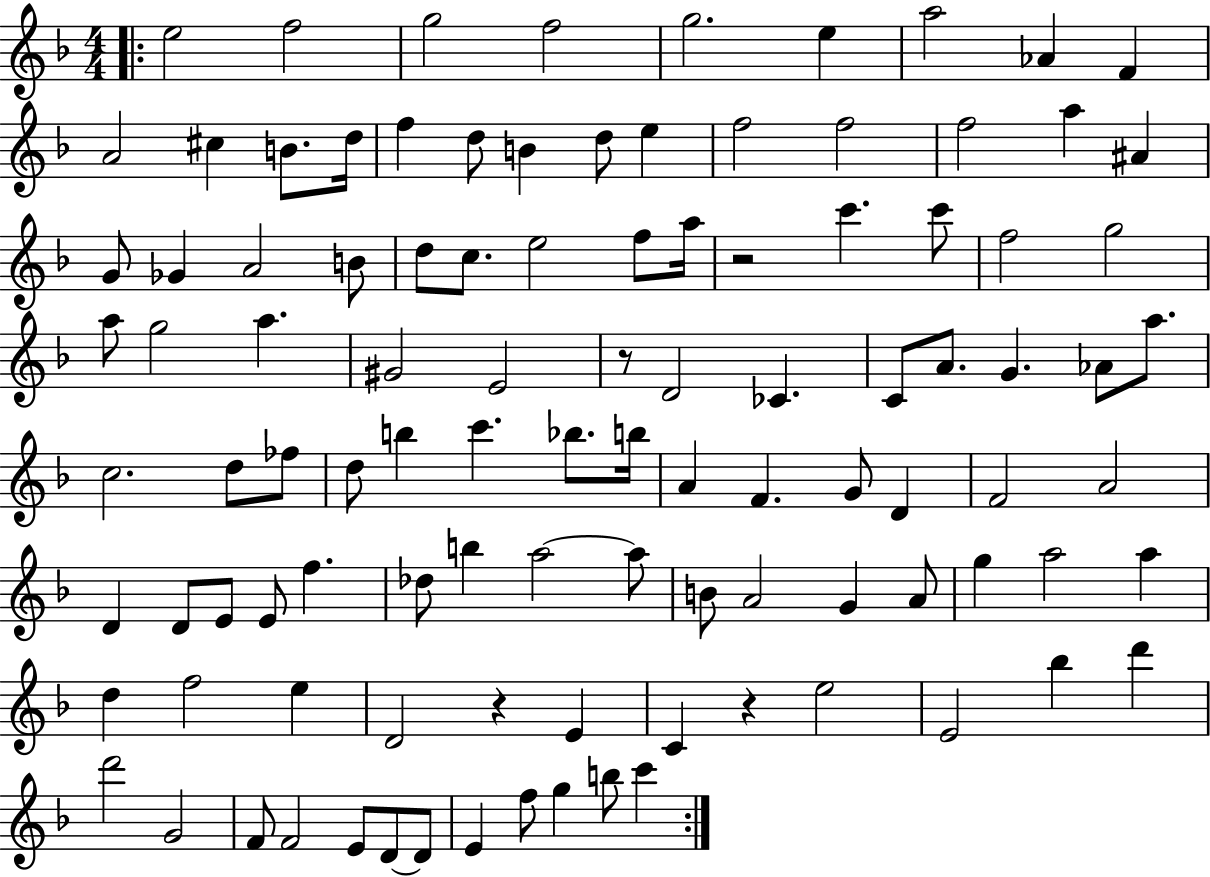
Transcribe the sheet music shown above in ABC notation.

X:1
T:
M:4/4
L:1/8
K:F
|: e4 f4 | g4 f4 | g6 e2 | a4 _A2 F2 |
A4 ^c2 =B3/2 d/2 | f2 d =B2 d e2 | f4 f4 | f4 a2 ^A2 |
G _G2 A4 =B | d c3/2 e4 f a/2 | z4 c'3 c' | f4 g4 |
a g4 a3 | ^G4 E4 | z D4 _C3 | C A3/2 G3 _A =a3/2 |
c6 d _f | d =b2 c'3 _b3/2 =b/2 | A2 F3 G D2 | F4 A4 |
D2 D E E f3 | _d =b2 a4- a | =B A4 G2 A | g2 a4 a2 |
d2 f4 e2 | D4 z2 E2 | C2 z2 e4 | E4 b2 d'2 |
d'4 G4 | F F4 E D- D | E2 f g2 =b c'2 :|